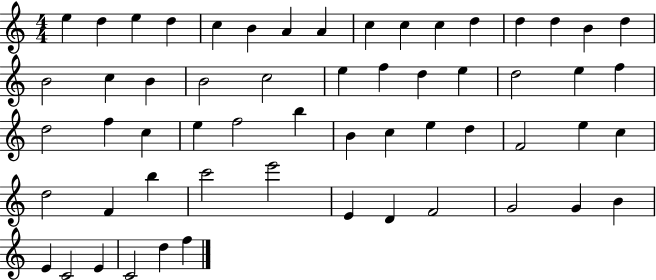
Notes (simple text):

E5/q D5/q E5/q D5/q C5/q B4/q A4/q A4/q C5/q C5/q C5/q D5/q D5/q D5/q B4/q D5/q B4/h C5/q B4/q B4/h C5/h E5/q F5/q D5/q E5/q D5/h E5/q F5/q D5/h F5/q C5/q E5/q F5/h B5/q B4/q C5/q E5/q D5/q F4/h E5/q C5/q D5/h F4/q B5/q C6/h E6/h E4/q D4/q F4/h G4/h G4/q B4/q E4/q C4/h E4/q C4/h D5/q F5/q